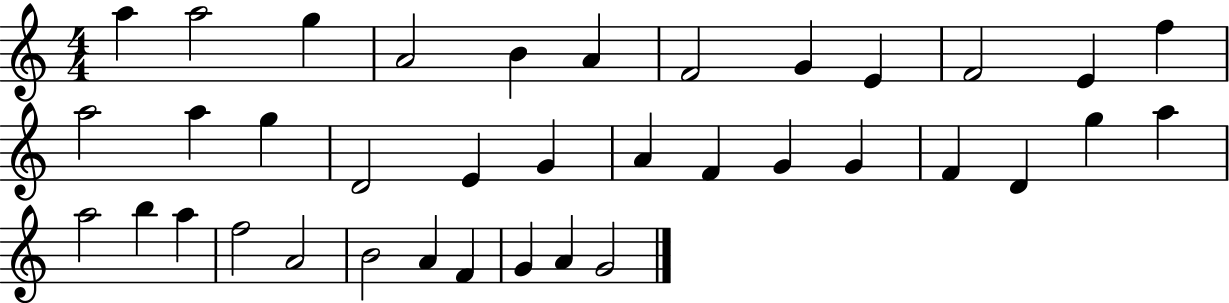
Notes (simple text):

A5/q A5/h G5/q A4/h B4/q A4/q F4/h G4/q E4/q F4/h E4/q F5/q A5/h A5/q G5/q D4/h E4/q G4/q A4/q F4/q G4/q G4/q F4/q D4/q G5/q A5/q A5/h B5/q A5/q F5/h A4/h B4/h A4/q F4/q G4/q A4/q G4/h